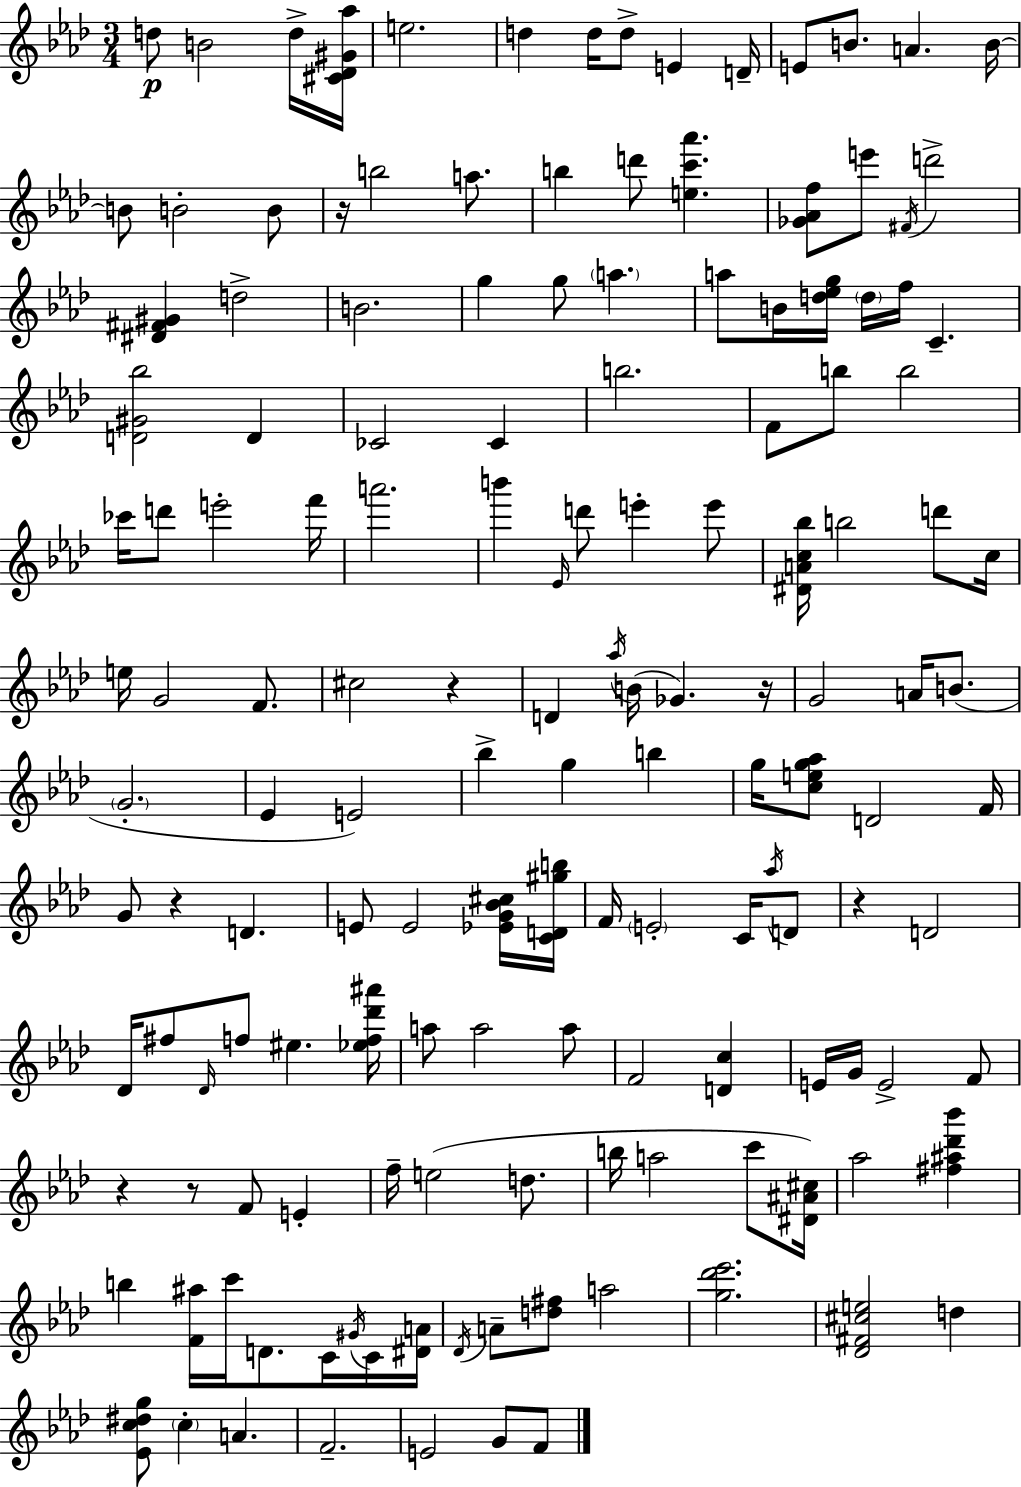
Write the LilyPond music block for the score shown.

{
  \clef treble
  \numericTimeSignature
  \time 3/4
  \key aes \major
  d''8\p b'2 d''16-> <cis' des' gis' aes''>16 | e''2. | d''4 d''16 d''8-> e'4 d'16-- | e'8 b'8. a'4. b'16~ | \break b'8 b'2-. b'8 | r16 b''2 a''8. | b''4 d'''8 <e'' c''' aes'''>4. | <ges' aes' f''>8 e'''8 \acciaccatura { fis'16 } d'''2-> | \break <dis' fis' gis'>4 d''2-> | b'2. | g''4 g''8 \parenthesize a''4. | a''8 b'16 <d'' ees'' g''>16 \parenthesize d''16 f''16 c'4.-- | \break <d' gis' bes''>2 d'4 | ces'2 ces'4 | b''2. | f'8 b''8 b''2 | \break ces'''16 d'''8 e'''2-. f'''16 | a'''2. | b'''4 \grace { ees'16 } d'''8 e'''4-. e'''8 | <dis' a' c'' bes''>16 b''2 d'''8 c''16 | \break e''16 g'2 f'8. | cis''2 r4 | d'4 \acciaccatura { aes''16 }( b'16 ges'4.) r16 | g'2 a'16 b'8.( | \break \parenthesize g'2.-. | ees'4 e'2) | bes''4-> g''4 b''4 | g''16 <c'' e'' g'' aes''>8 d'2 f'16 | \break g'8 r4 d'4. | e'8 e'2 <ees' g' bes' cis''>16 <c' d' gis'' b''>16 | f'16 \parenthesize e'2-. c'16 \acciaccatura { aes''16 } d'8 | r4 d'2 | \break des'16 fis''8 \grace { des'16 } f''8 eis''4. <ees'' f'' des''' ais'''>16 | a''8 a''2 a''8 | f'2 <d' c''>4 | e'16 g'16 e'2-> f'8 | \break r4 r8 f'8 e'4-. | f''16-- e''2( d''8. | b''16 a''2 c'''8 <dis' ais' cis''>16) | aes''2 <fis'' ais'' des''' bes'''>4 | \break b''4 <f' ais''>16 c'''16 d'8. c'16 \acciaccatura { gis'16 } c'16 <dis' a'>16 | \acciaccatura { des'16 } a'8-- <d'' fis''>8 a''2 | <g'' des''' ees'''>2. | <des' fis' cis'' e''>2 d''4 | \break <ees' c'' dis'' g''>8 \parenthesize c''4-. a'4. | f'2.-- | e'2 g'8 f'8 | \bar "|."
}